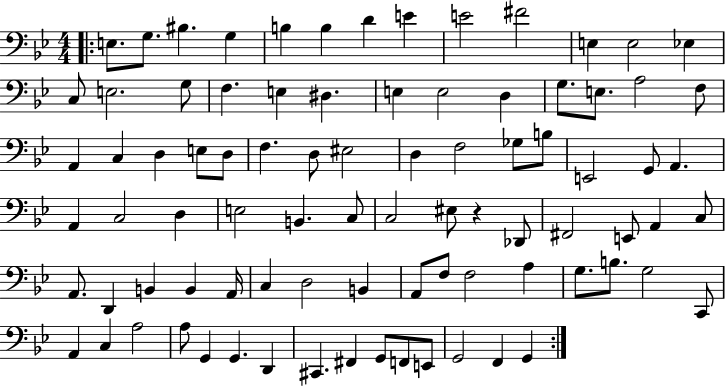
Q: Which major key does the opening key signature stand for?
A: Bb major